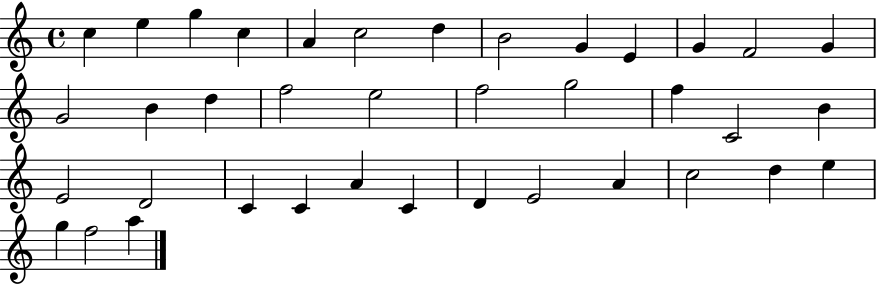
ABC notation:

X:1
T:
M:C
L:1/8
K:C
c2 e2 g2 c2 | A2 c4 d2 | B4 G2 E2 | G2 F4 G2 |
G4 B2 d2 | f4 e4 | f4 g4 | f2 C4 B2 |
E4 D4 | C2 C2 A2 C2 | D2 E4 A2 | c4 d2 e2 |
g2 f4 a2 |]